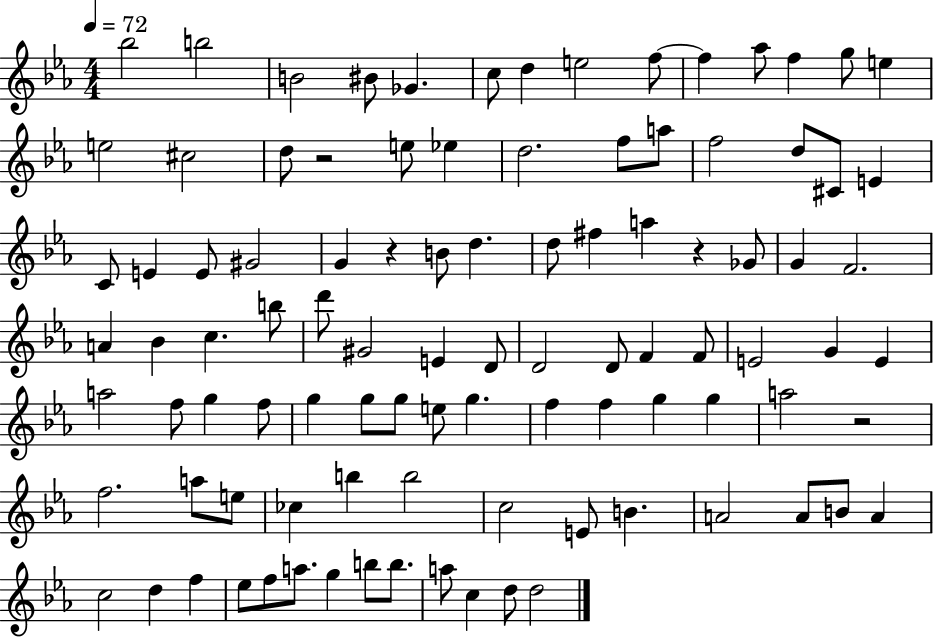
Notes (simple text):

Bb5/h B5/h B4/h B#4/e Gb4/q. C5/e D5/q E5/h F5/e F5/q Ab5/e F5/q G5/e E5/q E5/h C#5/h D5/e R/h E5/e Eb5/q D5/h. F5/e A5/e F5/h D5/e C#4/e E4/q C4/e E4/q E4/e G#4/h G4/q R/q B4/e D5/q. D5/e F#5/q A5/q R/q Gb4/e G4/q F4/h. A4/q Bb4/q C5/q. B5/e D6/e G#4/h E4/q D4/e D4/h D4/e F4/q F4/e E4/h G4/q E4/q A5/h F5/e G5/q F5/e G5/q G5/e G5/e E5/e G5/q. F5/q F5/q G5/q G5/q A5/h R/h F5/h. A5/e E5/e Cb5/q B5/q B5/h C5/h E4/e B4/q. A4/h A4/e B4/e A4/q C5/h D5/q F5/q Eb5/e F5/e A5/e. G5/q B5/e B5/e. A5/e C5/q D5/e D5/h